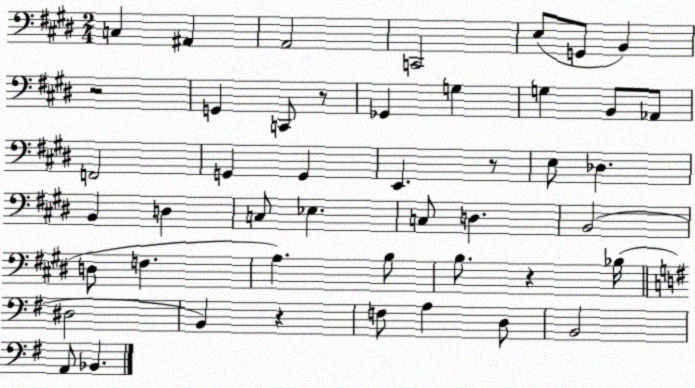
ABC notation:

X:1
T:
M:2/4
L:1/8
K:E clef=bass
=C,2 ^A,,2 | A,,4 | =C,,4 | (E, =G,, B,,2) |
z4 | =G,,2 =C,, z | _G,,2 =G,2 | =G,2 B,, _A,, |
=F,,4 | =G,,2 =G,,2 | E,,3 z | E, _D,3 |
B,,2 =D,2 | =C, _E,3 | =C, =D,3 | (B,,4 |
=D, =F,3 | A,3) B, | B,3/2 z2 (_B,/2 ||
K:G clef=bass
^D,4 | B,,2) z2 | =F, A,2 D, | B,,4 |
A,, _B,,3 |]